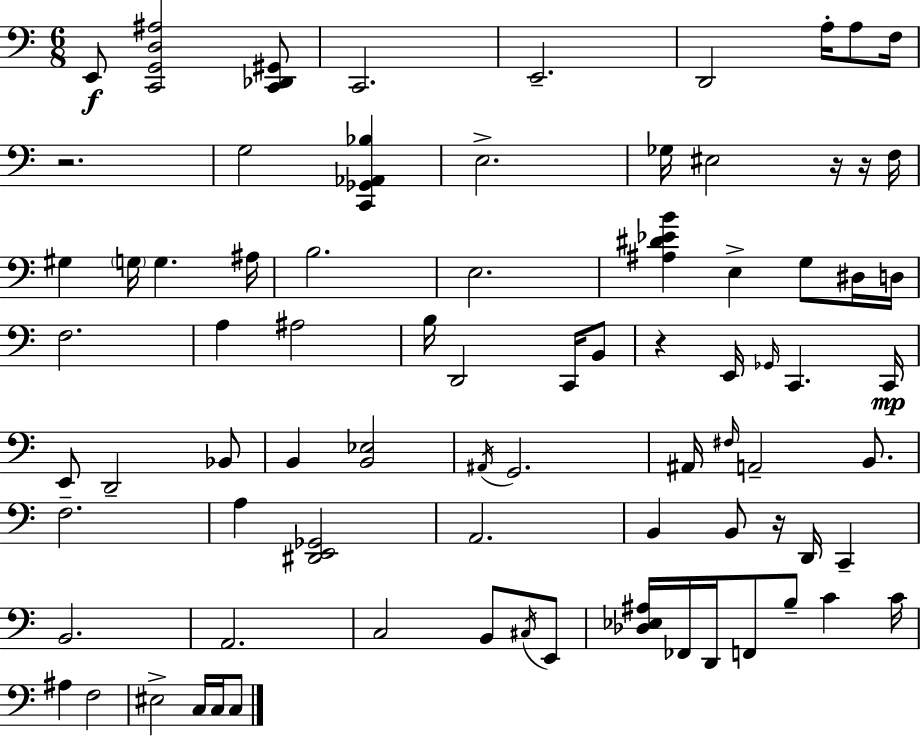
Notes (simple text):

E2/e [C2,G2,D3,A#3]/h [C2,Db2,G#2]/e C2/h. E2/h. D2/h A3/s A3/e F3/s R/h. G3/h [C2,Gb2,Ab2,Bb3]/q E3/h. Gb3/s E#3/h R/s R/s F3/s G#3/q G3/s G3/q. A#3/s B3/h. E3/h. [A#3,D#4,Eb4,B4]/q E3/q G3/e D#3/s D3/s F3/h. A3/q A#3/h B3/s D2/h C2/s B2/e R/q E2/s {Gb2/s} C2/q. C2/s E2/e D2/h Bb2/e B2/q [B2,Eb3]/h {A#2/s} G2/h. A#2/s {F#3/s} A2/h B2/e. F3/h. A3/q [D#2,E2,Gb2]/h A2/h. B2/q B2/e R/s D2/s C2/q B2/h. A2/h. C3/h B2/e {C#3/s} E2/e [Db3,Eb3,A#3]/s Fb2/s D2/s F2/e B3/e C4/q C4/s A#3/q F3/h E#3/h C3/s C3/s C3/e